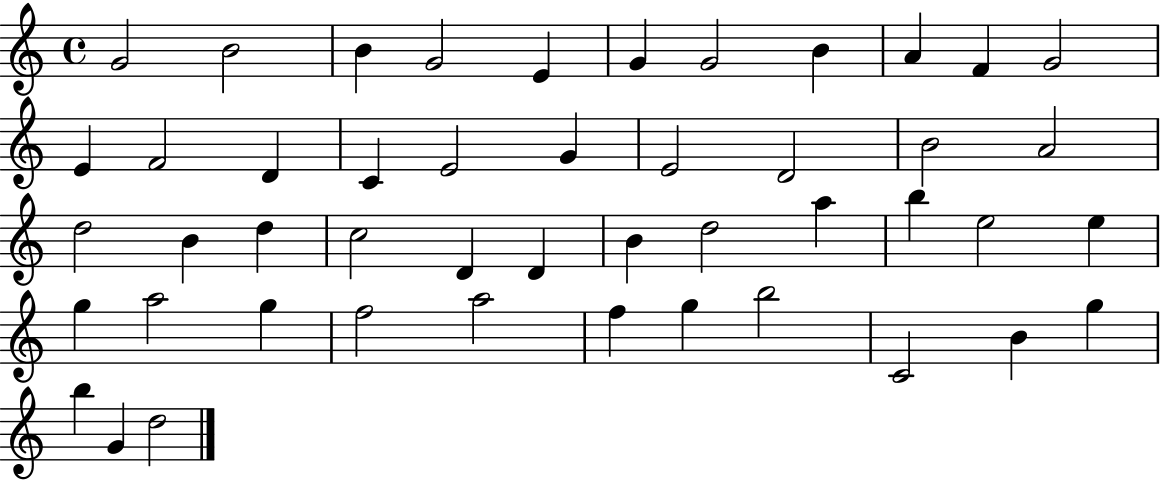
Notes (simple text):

G4/h B4/h B4/q G4/h E4/q G4/q G4/h B4/q A4/q F4/q G4/h E4/q F4/h D4/q C4/q E4/h G4/q E4/h D4/h B4/h A4/h D5/h B4/q D5/q C5/h D4/q D4/q B4/q D5/h A5/q B5/q E5/h E5/q G5/q A5/h G5/q F5/h A5/h F5/q G5/q B5/h C4/h B4/q G5/q B5/q G4/q D5/h